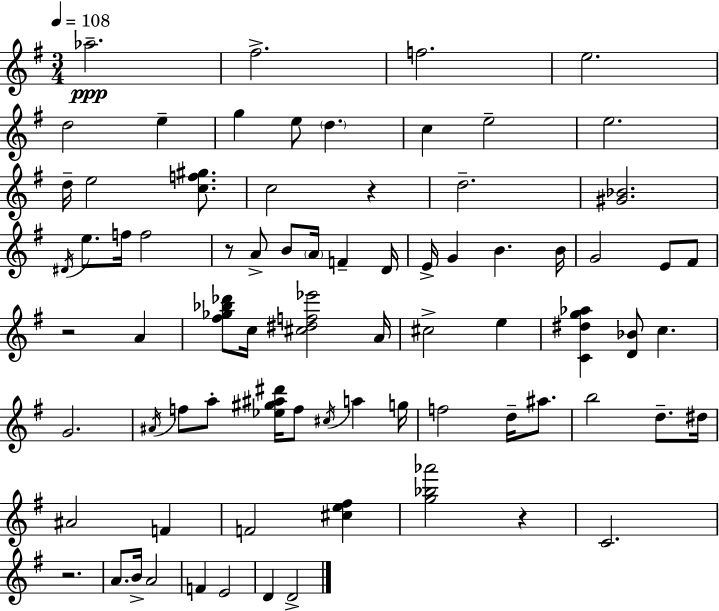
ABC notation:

X:1
T:
M:3/4
L:1/8
Q:1/4=108
K:G
!ppp!!tenuto!_a6 | !accent!f6 | =f6 | e6 |
d4 !tenuto!e2 | g2 e d3 | c2 !tenuto!e4 | e6 |
!tenuto!d/2 e4 [c=f^g]3/2 | c4 z2 | !tenuto!d6 | [^G_B]6 |
{/^D/2} e3/2 =f/2 =f4 | z !accent!A B A/2 !tenuto!=F2 D/2 | !accent!E/2 G2 B3 B/2 | G4 E F |
z4 A2 | [f_g_b_d'] c/2 [^c^d=f_e']4 A/2 | !accent!^c4 e2 | [C^dg_a]2 [=D_B] c3 |
G6 | {/^A/2} =f .=a [_e^g^a^d']/2 =f {/^c/2} =a2 =g/2 | =f4 !tenuto!d/2 ^a3/2 | b4 !tenuto!d3/2 ^d/2 |
^A4 =F2 | =F4 [^ce^f]2 | [g_b_a']4 z2 | C6 |
z6 | A3/2 !accent!B/2 A4 | =F2 E4 | D2 !accent!D4 |]